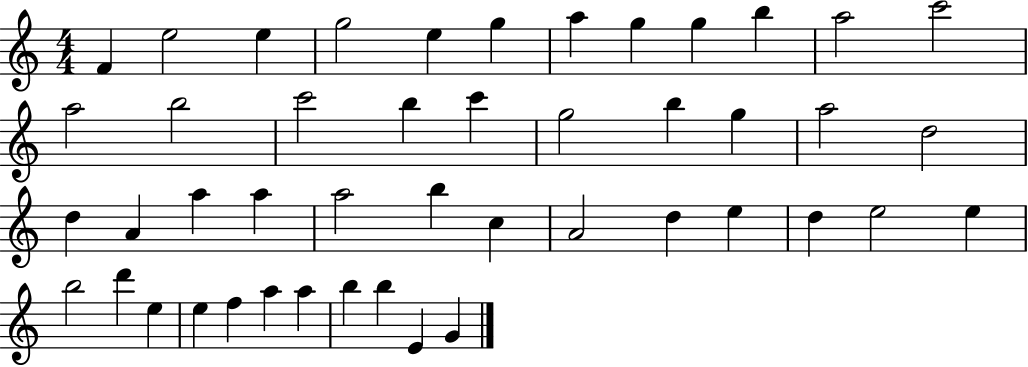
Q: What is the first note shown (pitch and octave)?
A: F4